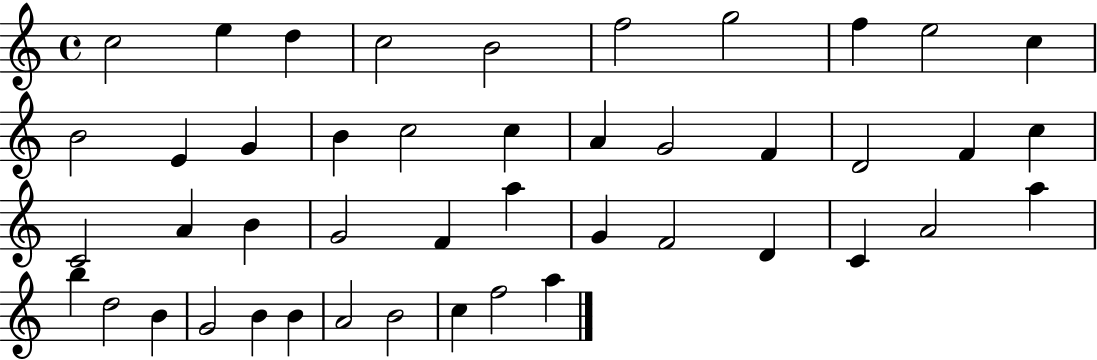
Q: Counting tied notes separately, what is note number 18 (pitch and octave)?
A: G4